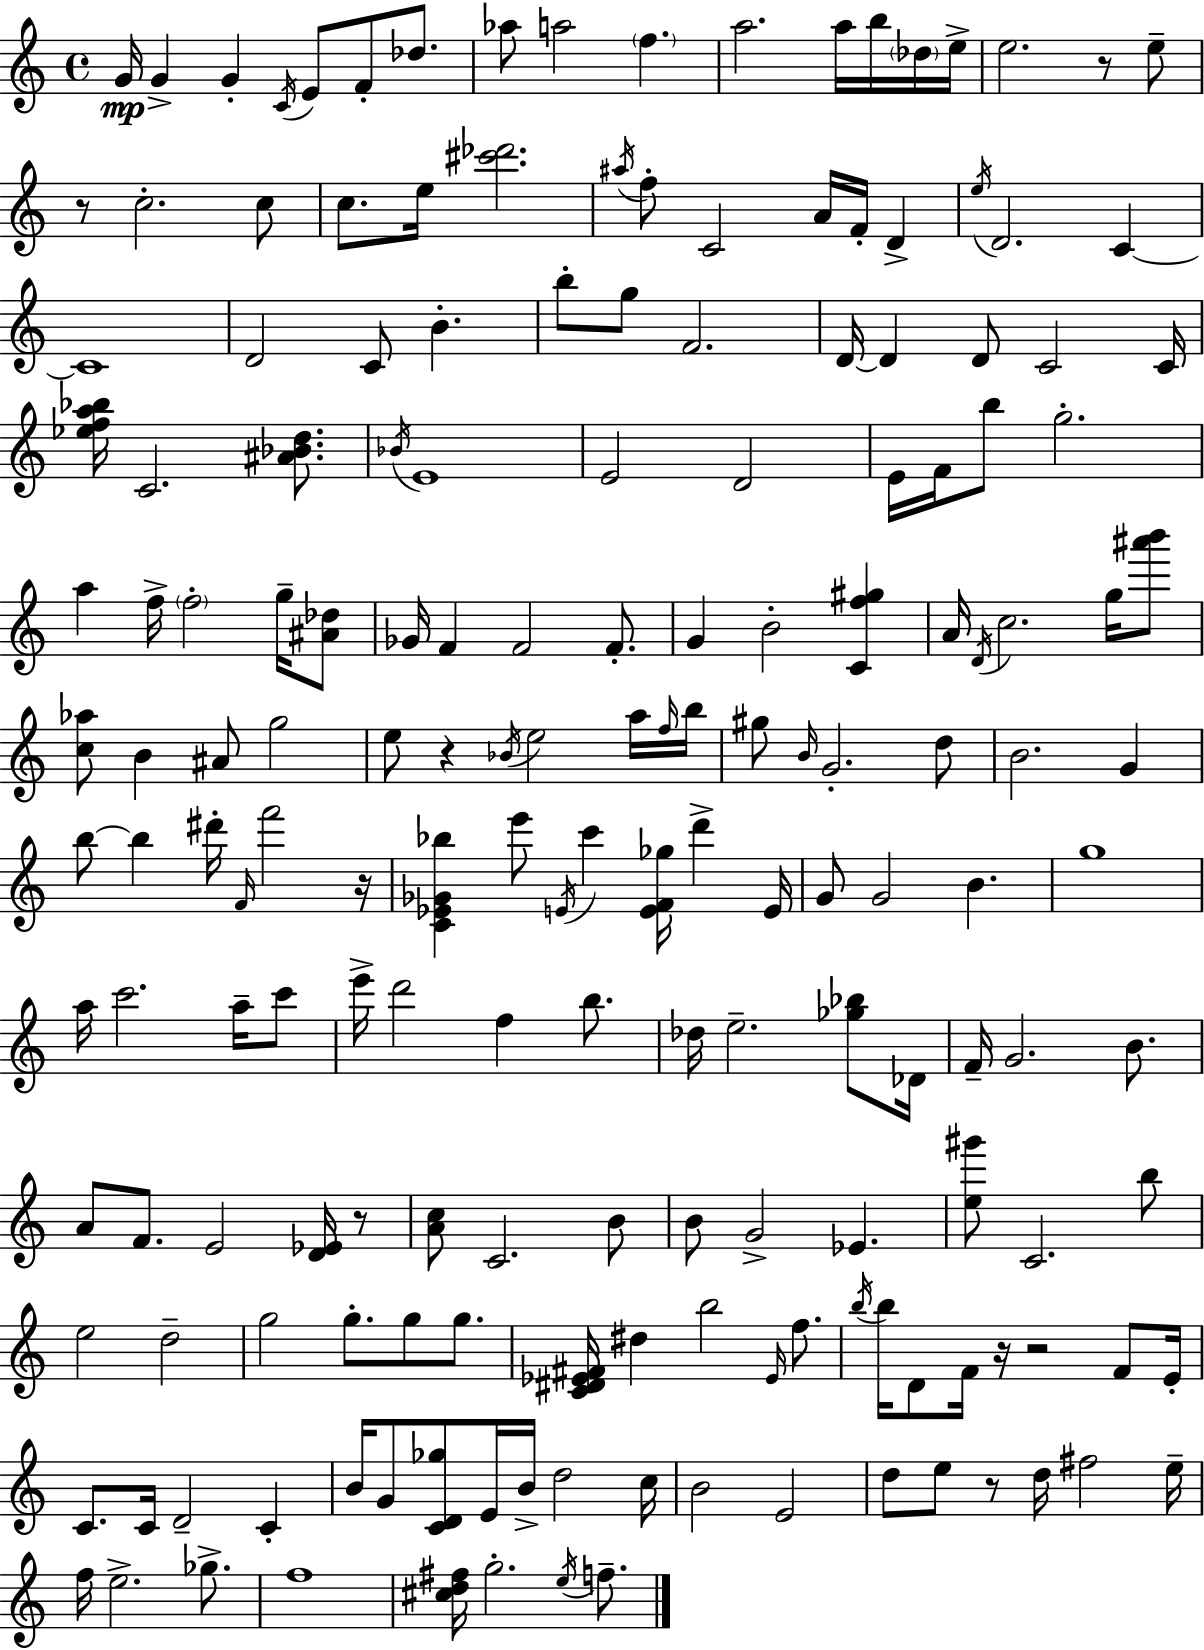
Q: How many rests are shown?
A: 8